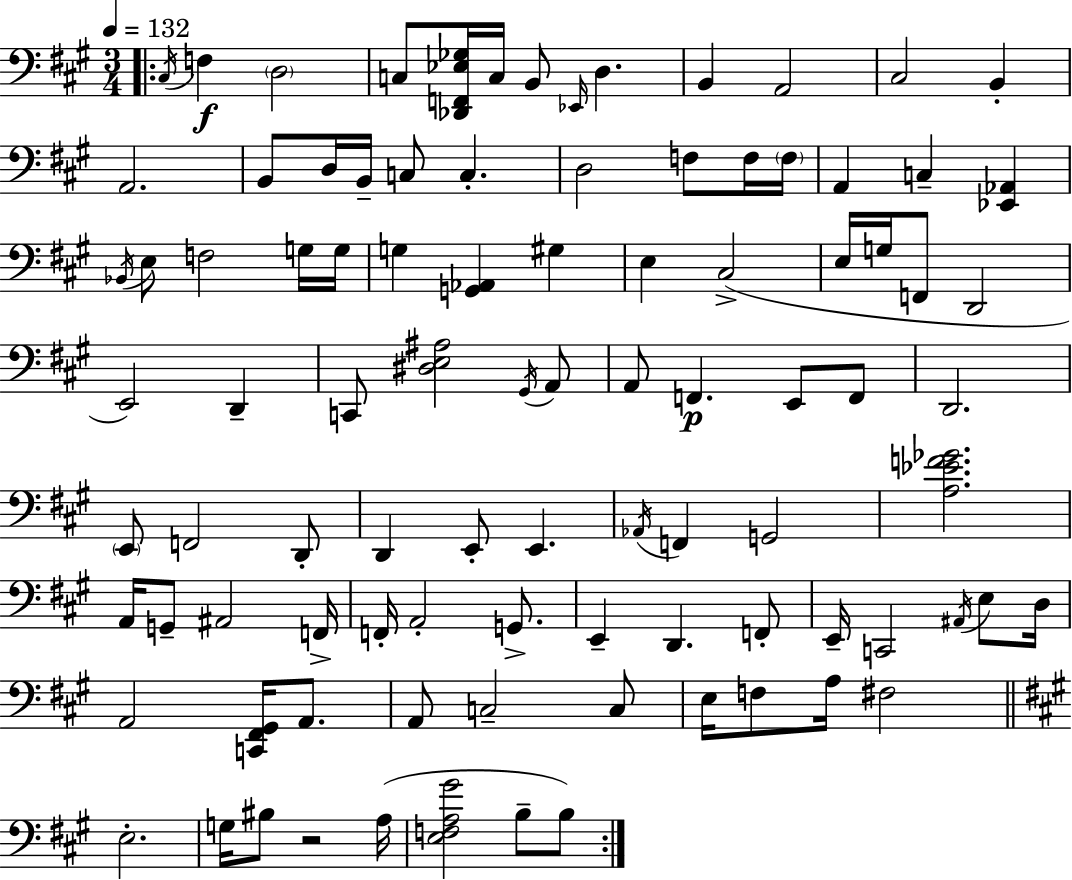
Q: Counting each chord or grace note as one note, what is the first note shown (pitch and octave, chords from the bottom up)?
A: C#3